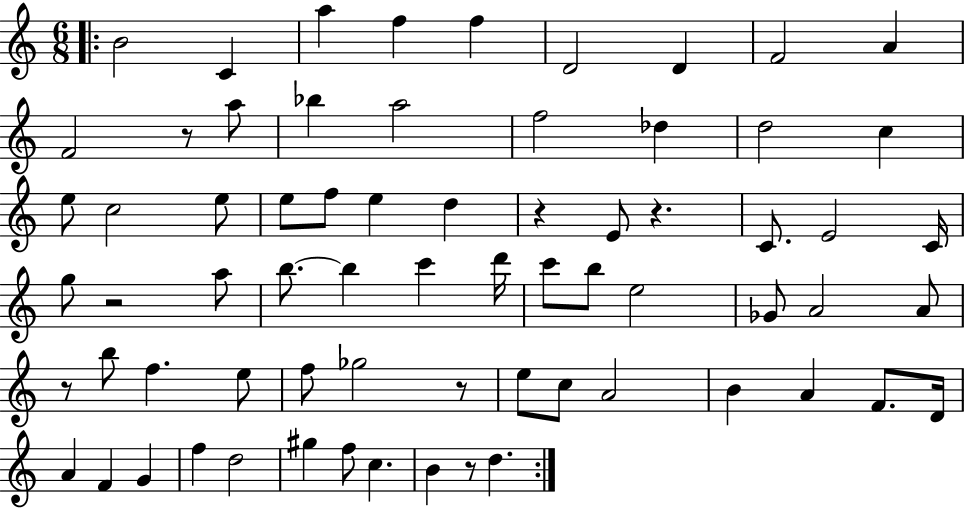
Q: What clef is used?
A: treble